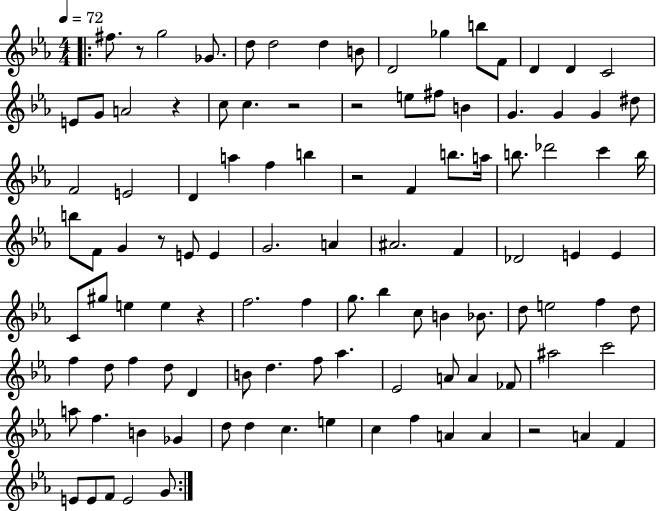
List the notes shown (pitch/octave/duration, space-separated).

F#5/e. R/e G5/h Gb4/e. D5/e D5/h D5/q B4/e D4/h Gb5/q B5/e F4/e D4/q D4/q C4/h E4/e G4/e A4/h R/q C5/e C5/q. R/h R/h E5/e F#5/e B4/q G4/q. G4/q G4/q D#5/e F4/h E4/h D4/q A5/q F5/q B5/q R/h F4/q B5/e. A5/s B5/e. Db6/h C6/q B5/s B5/e F4/e G4/q R/e E4/e E4/q G4/h. A4/q A#4/h. F4/q Db4/h E4/q E4/q C4/e G#5/e E5/q E5/q R/q F5/h. F5/q G5/e. Bb5/q C5/e B4/q Bb4/e. D5/e E5/h F5/q D5/e F5/q D5/e F5/q D5/e D4/q B4/e D5/q. F5/e Ab5/q. Eb4/h A4/e A4/q Fb4/e A#5/h C6/h A5/e F5/q. B4/q Gb4/q D5/e D5/q C5/q. E5/q C5/q F5/q A4/q A4/q R/h A4/q F4/q E4/e E4/e F4/e E4/h G4/e